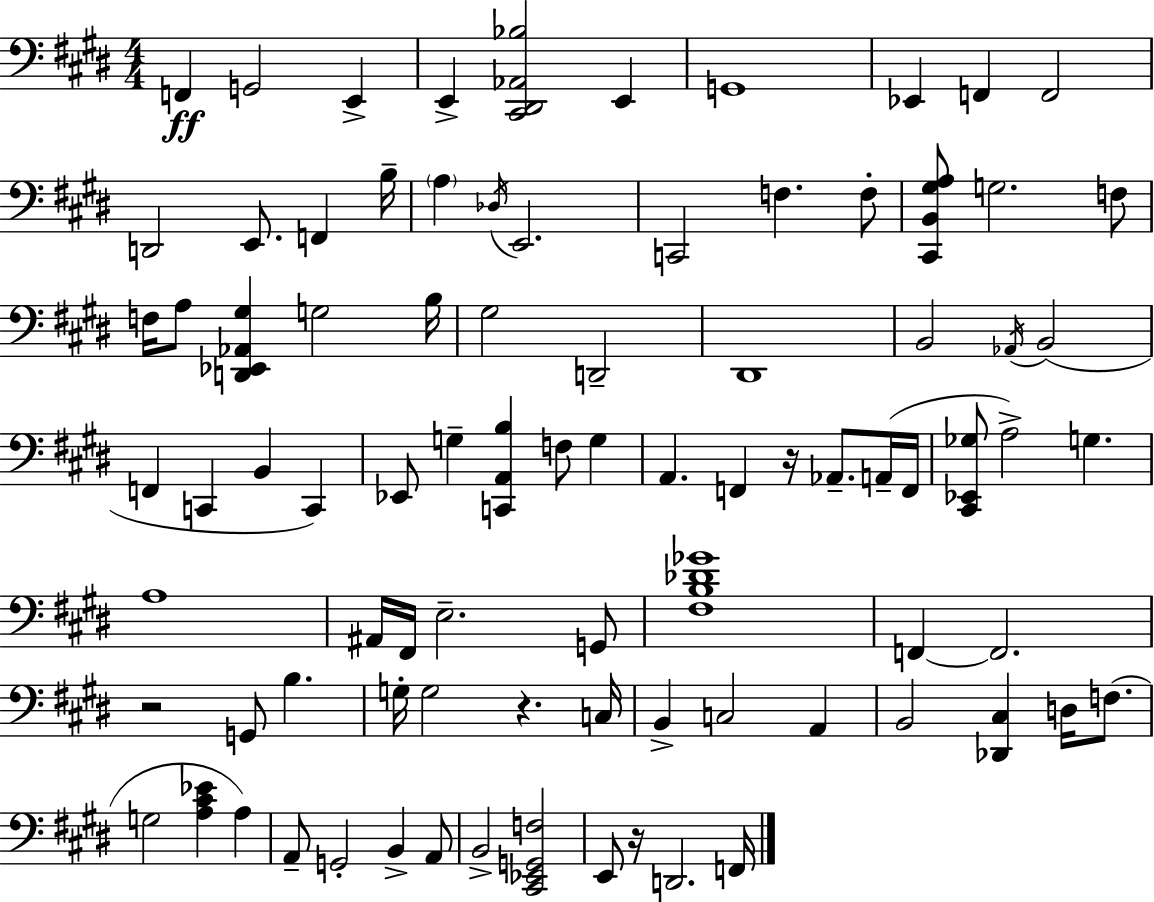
F2/q G2/h E2/q E2/q [C#2,D#2,Ab2,Bb3]/h E2/q G2/w Eb2/q F2/q F2/h D2/h E2/e. F2/q B3/s A3/q {Db3/s} E2/h. C2/h F3/q. F3/e [C#2,B2,G#3,A3]/e G3/h. F3/e F3/s A3/e [D2,Eb2,Ab2,G#3]/q G3/h B3/s G#3/h D2/h D#2/w B2/h {Ab2/s} B2/h F2/q C2/q B2/q C2/q Eb2/e G3/q [C2,A2,B3]/q F3/e G3/q A2/q. F2/q R/s Ab2/e. A2/s F2/s [C#2,Eb2,Gb3]/e A3/h G3/q. A3/w A#2/s F#2/s E3/h. G2/e [F#3,B3,Db4,Gb4]/w F2/q F2/h. R/h G2/e B3/q. G3/s G3/h R/q. C3/s B2/q C3/h A2/q B2/h [Db2,C#3]/q D3/s F3/e. G3/h [A3,C#4,Eb4]/q A3/q A2/e G2/h B2/q A2/e B2/h [C#2,Eb2,G2,F3]/h E2/e R/s D2/h. F2/s